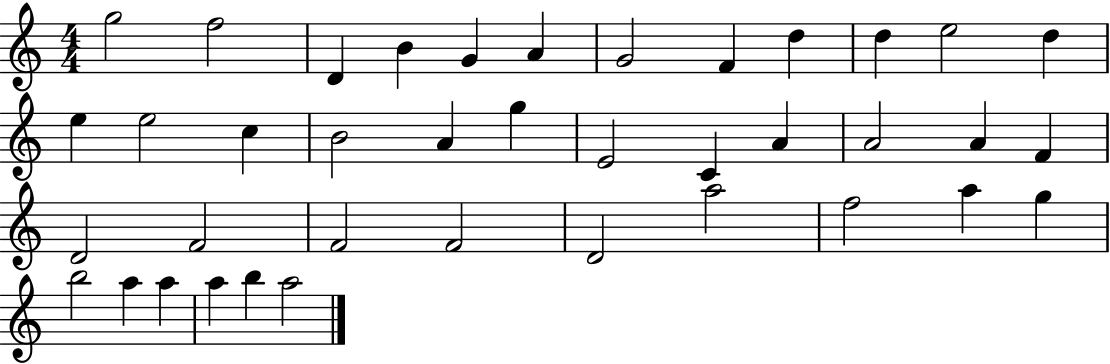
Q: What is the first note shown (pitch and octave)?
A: G5